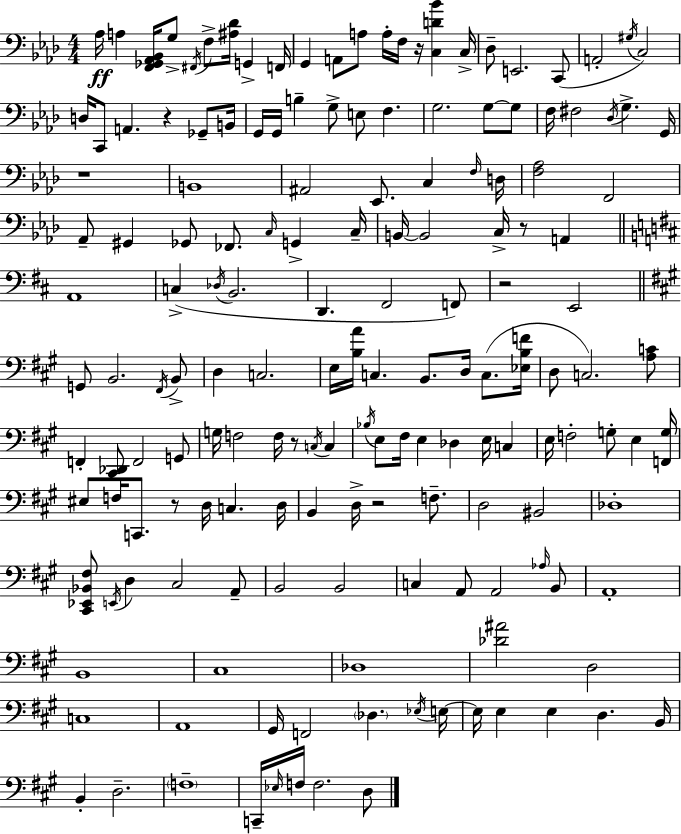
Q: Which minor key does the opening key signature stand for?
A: F minor